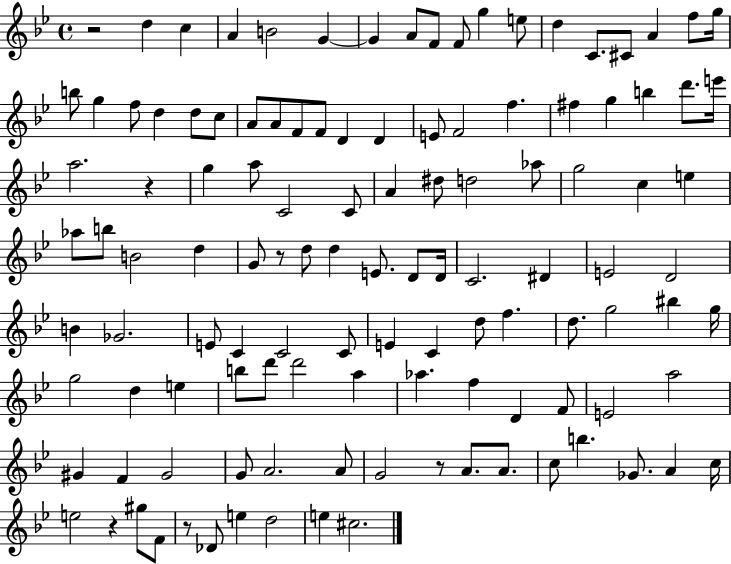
R/h D5/q C5/q A4/q B4/h G4/q G4/q A4/e F4/e F4/e G5/q E5/e D5/q C4/e. C#4/e A4/q F5/e G5/s B5/e G5/q F5/e D5/q D5/e C5/e A4/e A4/e F4/e F4/e D4/q D4/q E4/e F4/h F5/q. F#5/q G5/q B5/q D6/e. E6/s A5/h. R/q G5/q A5/e C4/h C4/e A4/q D#5/e D5/h Ab5/e G5/h C5/q E5/q Ab5/e B5/e B4/h D5/q G4/e R/e D5/e D5/q E4/e. D4/e D4/s C4/h. D#4/q E4/h D4/h B4/q Gb4/h. E4/e C4/q C4/h C4/e E4/q C4/q D5/e F5/q. D5/e. G5/h B#5/q G5/s G5/h D5/q E5/q B5/e D6/e D6/h A5/q Ab5/q. F5/q D4/q F4/e E4/h A5/h G#4/q F4/q G#4/h G4/e A4/h. A4/e G4/h R/e A4/e. A4/e. C5/e B5/q. Gb4/e. A4/q C5/s E5/h R/q G#5/e F4/e R/e Db4/e E5/q D5/h E5/q C#5/h.